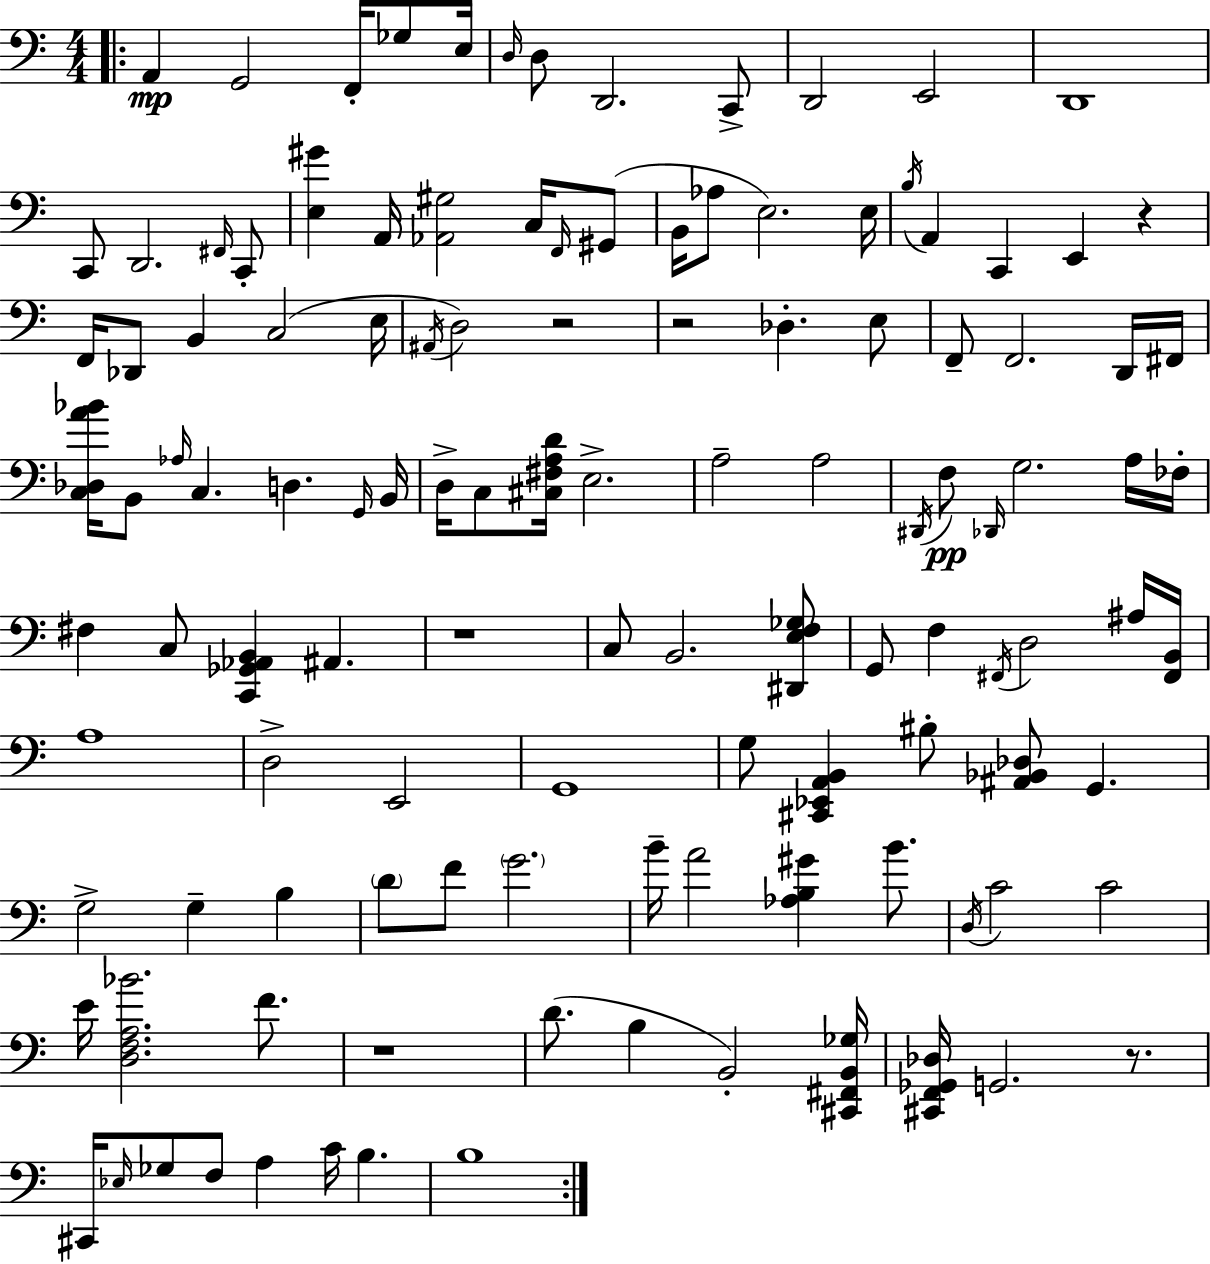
{
  \clef bass
  \numericTimeSignature
  \time 4/4
  \key c \major
  \repeat volta 2 { \bar ".|:" a,4\mp g,2 f,16-. ges8 e16 | \grace { d16 } d8 d,2. c,8-> | d,2 e,2 | d,1 | \break c,8 d,2. \grace { fis,16 } c,8-. | <e gis'>4 a,16 <aes, gis>2 c16 \grace { f,16 } gis,8( | b,16 aes8 e2.) e16 | \acciaccatura { b16 } a,4 c,4 e,4 r4 | \break f,16 des,8 b,4 c2( e16 | \acciaccatura { ais,16 } d2) r2 | r2 des4.-. e8 | f,8-- f,2. d,16 fis,16 | \break <c des a' bes'>16 b,8 \grace { aes16 } c4. d4. \grace { g,16 } b,16 | d16-> c8 <cis fis a d'>16 e2.-> | a2-- a2 | \acciaccatura { dis,16 } f8\pp \grace { des,16 } g2. a16 fes16-. | \break fis4 c8 <c, ges, aes, b,>4 ais,4. | r1 | c8 b,2. <dis, e f ges>8 | g,8 f4 \acciaccatura { fis,16 } d2 ais16 <fis, b,>16 | \break a1 | d2-> e,2 | g,1 | g8 <cis, ees, a, b,>4 bis8-. <ais, bes, des>8 g,4. | \break g2-> g4-- b4 | \parenthesize d'8 f'8 \parenthesize g'2. | b'16-- a'2 <aes b gis'>4 b'8. | \acciaccatura { d16 } c'2 c'2 | \break e'16 <d f a bes'>2. f'8. | r1 | d'8.( b4 b,2-.) <cis, fis, b, ges>16 | <cis, f, ges, des>16 g,2. r8. | \break cis,16 \grace { ees16 } ges8 f8 a4 c'16 b4. | b1 | }
}